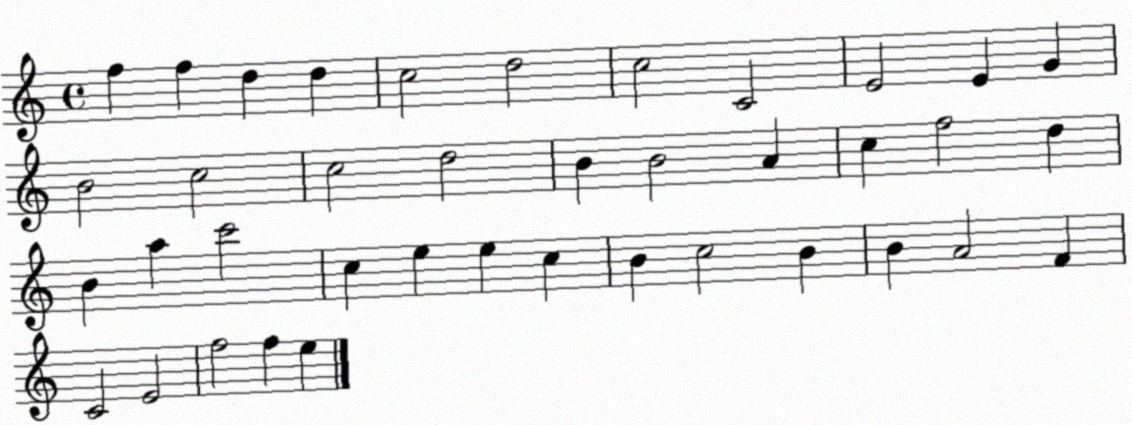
X:1
T:
M:C
L:1/8
K:C
f2 f2 d2 d2 | c4 d4 | c4 C4 | E4 E2 G2 |
B4 c4 | c4 d4 | B2 B4 A2 | c2 f4 d2 |
B2 a2 c'4 | c2 e2 e2 c2 | B2 c4 B2 | B2 A4 F2 |
C4 E4 | f4 f2 e2 |]